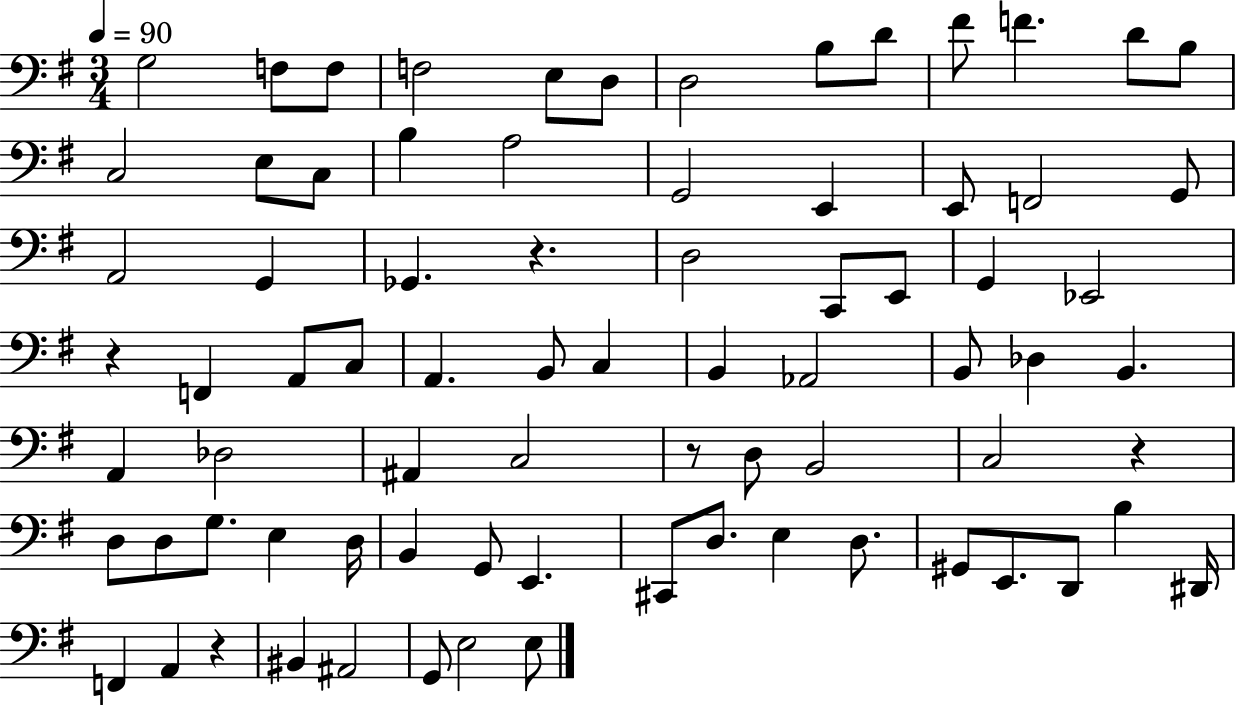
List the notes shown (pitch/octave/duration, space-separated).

G3/h F3/e F3/e F3/h E3/e D3/e D3/h B3/e D4/e F#4/e F4/q. D4/e B3/e C3/h E3/e C3/e B3/q A3/h G2/h E2/q E2/e F2/h G2/e A2/h G2/q Gb2/q. R/q. D3/h C2/e E2/e G2/q Eb2/h R/q F2/q A2/e C3/e A2/q. B2/e C3/q B2/q Ab2/h B2/e Db3/q B2/q. A2/q Db3/h A#2/q C3/h R/e D3/e B2/h C3/h R/q D3/e D3/e G3/e. E3/q D3/s B2/q G2/e E2/q. C#2/e D3/e. E3/q D3/e. G#2/e E2/e. D2/e B3/q D#2/s F2/q A2/q R/q B#2/q A#2/h G2/e E3/h E3/e